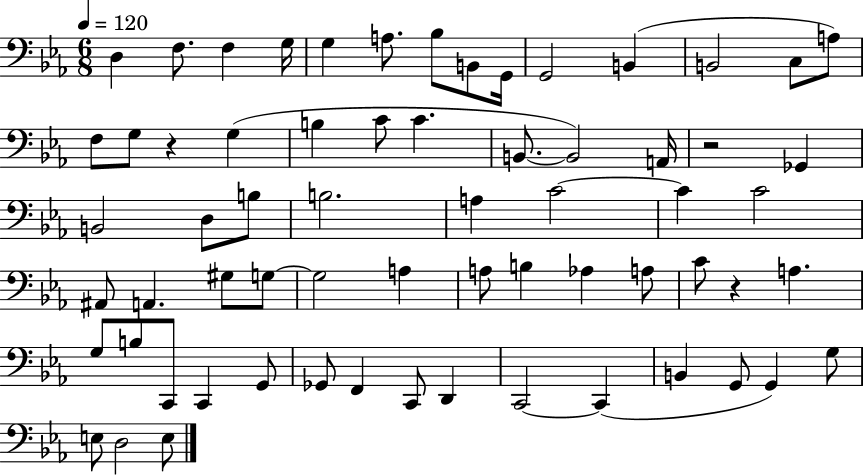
D3/q F3/e. F3/q G3/s G3/q A3/e. Bb3/e B2/e G2/s G2/h B2/q B2/h C3/e A3/e F3/e G3/e R/q G3/q B3/q C4/e C4/q. B2/e. B2/h A2/s R/h Gb2/q B2/h D3/e B3/e B3/h. A3/q C4/h C4/q C4/h A#2/e A2/q. G#3/e G3/e G3/h A3/q A3/e B3/q Ab3/q A3/e C4/e R/q A3/q. G3/e B3/e C2/e C2/q G2/e Gb2/e F2/q C2/e D2/q C2/h C2/q B2/q G2/e G2/q G3/e E3/e D3/h E3/e